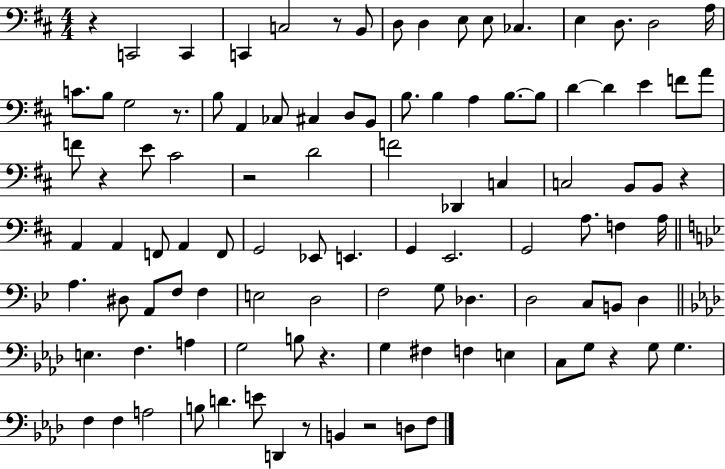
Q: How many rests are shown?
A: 10